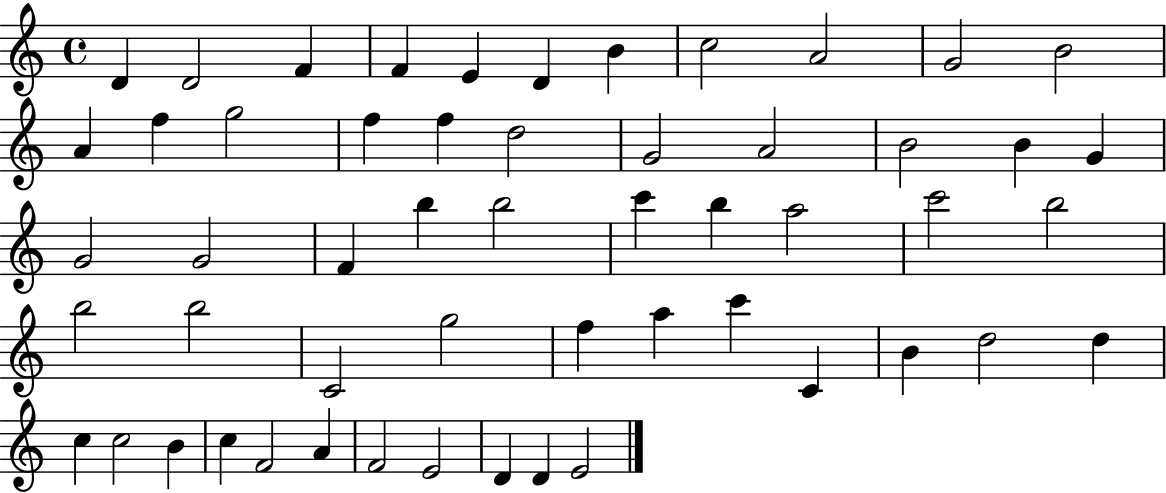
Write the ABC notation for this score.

X:1
T:
M:C
L:1/8
K:C
D2 D4 F2 | F2 E2 D2 B2 | c4 A4 | G4 B4 |
A2 f2 g4 | f2 f2 d4 | G4 A4 | B4 B2 G2 |
G4 G4 | F2 b2 b4 | c'2 b2 a4 | c'4 b4 |
b4 b4 | C4 g4 | f2 a2 c'2 C2 | B2 d4 d2 |
c2 c4 B2 | c2 F4 A2 | F4 E4 | D2 D2 E4 |]